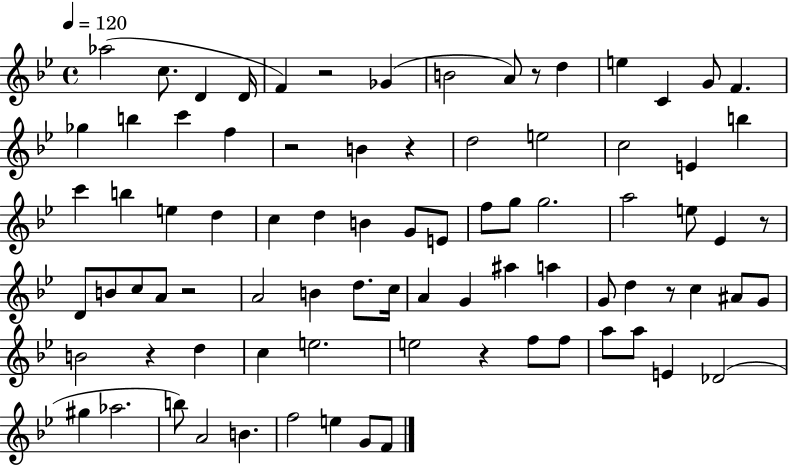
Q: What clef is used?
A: treble